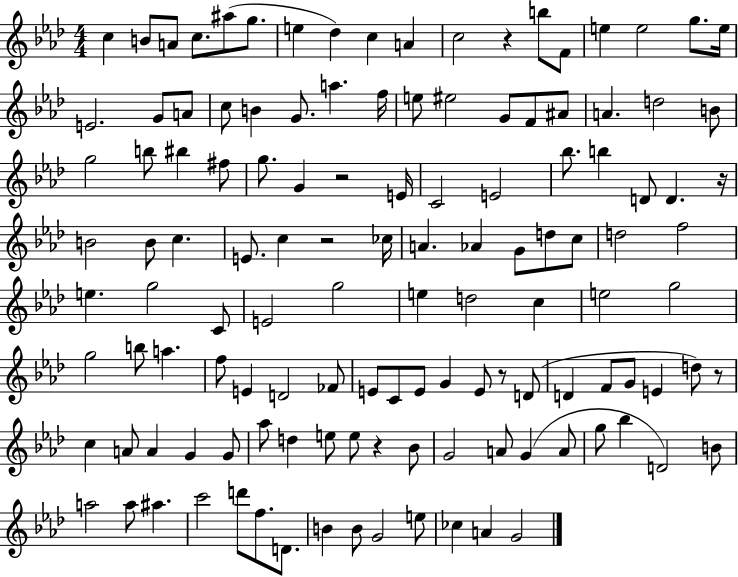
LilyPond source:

{
  \clef treble
  \numericTimeSignature
  \time 4/4
  \key aes \major
  c''4 b'8 a'8 c''8. ais''8( g''8. | e''4 des''4) c''4 a'4 | c''2 r4 b''8 f'8 | e''4 e''2 g''8. e''16 | \break e'2. g'8 a'8 | c''8 b'4 g'8. a''4. f''16 | e''8 eis''2 g'8 f'8 ais'8 | a'4. d''2 b'8 | \break g''2 b''8 bis''4 fis''8 | g''8. g'4 r2 e'16 | c'2 e'2 | bes''8. b''4 d'8 d'4. r16 | \break b'2 b'8 c''4. | e'8. c''4 r2 ces''16 | a'4. aes'4 g'8 d''8 c''8 | d''2 f''2 | \break e''4. g''2 c'8 | e'2 g''2 | e''4 d''2 c''4 | e''2 g''2 | \break g''2 b''8 a''4. | f''8 e'4 d'2 fes'8 | e'8 c'8 e'8 g'4 e'8 r8 d'8( | d'4 f'8 g'8 e'4 d''8) r8 | \break c''4 a'8 a'4 g'4 g'8 | aes''8 d''4 e''8 e''8 r4 bes'8 | g'2 a'8 g'4( a'8 | g''8 bes''4 d'2) b'8 | \break a''2 a''8 ais''4. | c'''2 d'''8 f''8. d'8. | b'4 b'8 g'2 e''8 | ces''4 a'4 g'2 | \break \bar "|."
}